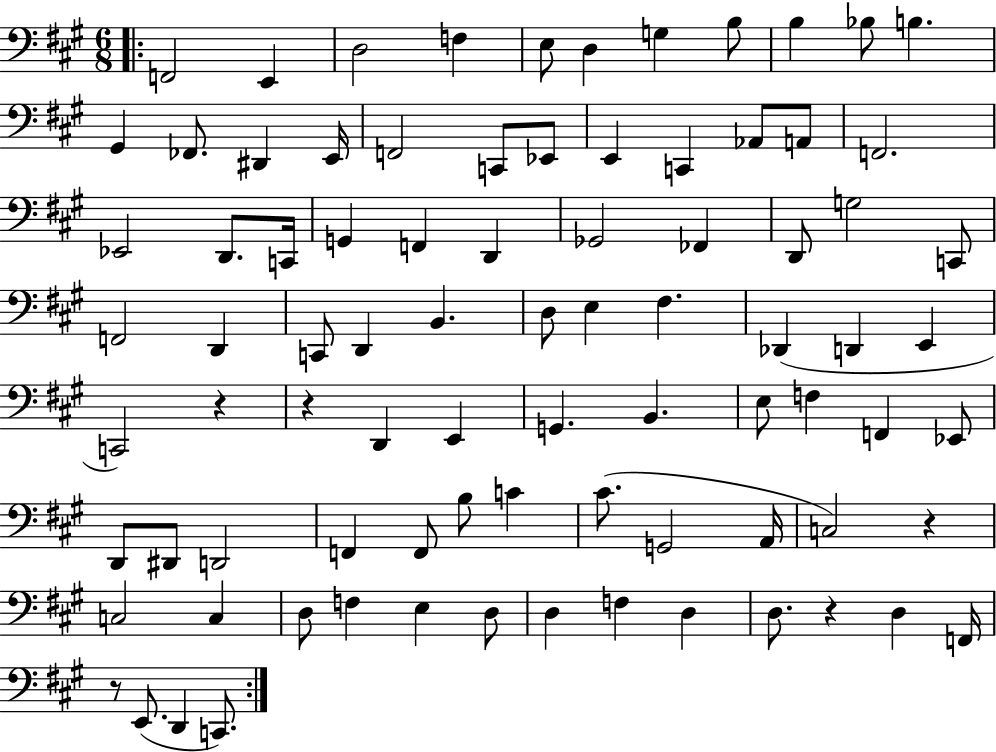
X:1
T:
M:6/8
L:1/8
K:A clef=bass
|: =F,,4 E,,2 | D,4 =F,2 | E, D,2 =G,2 B, | B,2 _B, =B,3 |
G,,2 _F,,3/2 ^D,,2 E,,/2 | =F,,4 =C,, _E,, | E,,2 =C,,2 _A,, =A,, | =F,,6 |
_E,,4 D,,3/2 =C,,/2 | =G,,2 =F,,2 D,,2 | _G,,4 _F,,2 | D,, =G,4 =C,, |
=F,,4 D,,2 | =C,, D,,2 B,,3 | D, E,2 F,3 | (_D,,2 =D,,2 E,,2 |
=C,,4) z2 | z2 D,,2 E,,2 | =G,,3 B,,3 | E, =F,2 =F,,2 _E,, |
D,, ^D,, =D,,4 | =F,,2 =F,, B, =C2 | (C3/2 =G,,4 A,,/2 | =C,4) z2 |
=C,4 =C,2 | D, =F,2 E,2 D, | D,2 =F,2 D,2 | D,3/2 z2 D,2 =F,,/2 |
z (E,,3/2 D,,2 =C,,3/2) :|